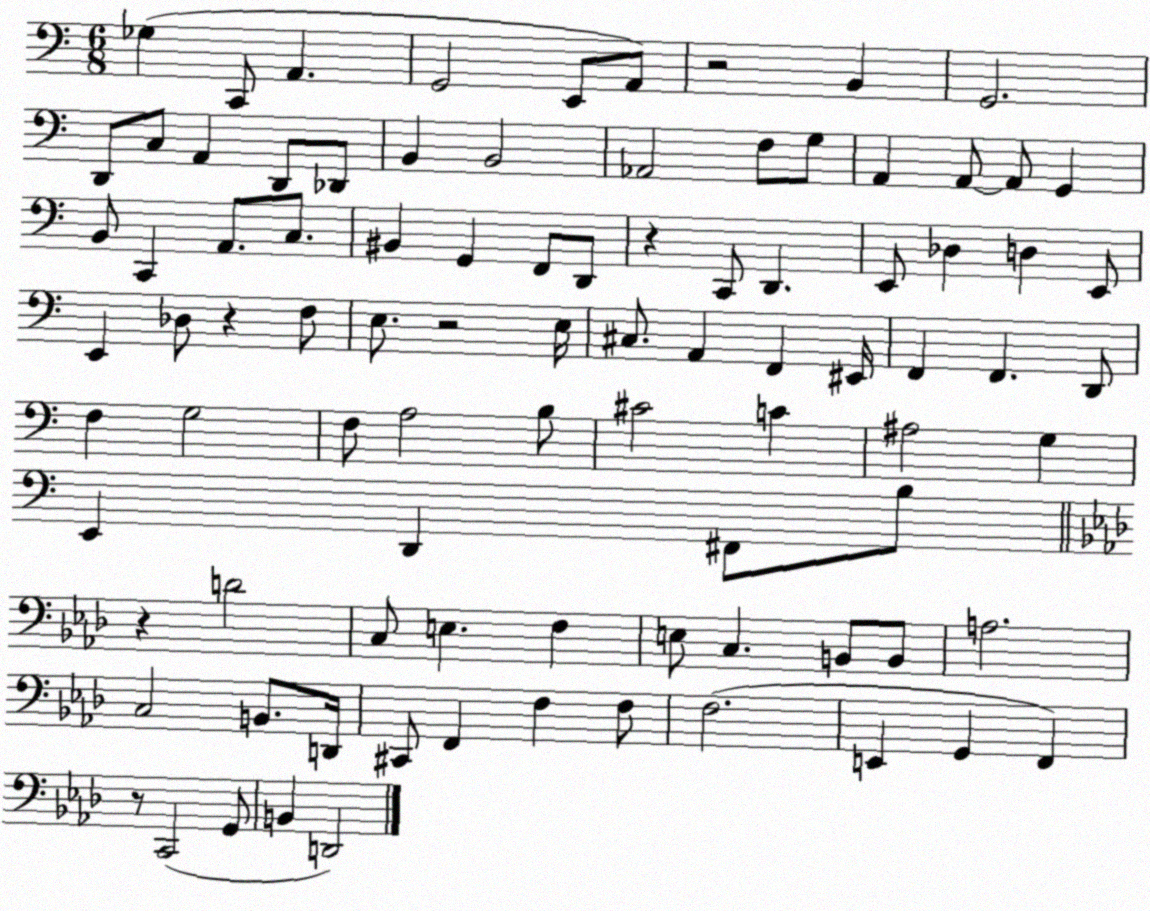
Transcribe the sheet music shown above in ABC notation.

X:1
T:
M:6/8
L:1/8
K:C clef=bass
(_G,2 C,, A,,3 | G,,4 E,, A,,) | z4 B,,2 | G,,6 |
D,, C, A,,2 D,, _D,, | B,,2 B,,4 | _A,,4 F, G, | A,,2 A,,- A,, G,,2 |
B,, C,,2 A,,3/2 C,3/2 | ^B,,2 G,,2 F,, D,, | z2 C,, D,,3 | E,, _D,2 =D,2 E,, |
E,,2 _D, z2 F, | E,3/2 z4 E,/2 | ^C,3/2 A,,2 F,,2 ^E,,/2 | F,,2 F,,3 D,, |
F,2 G,4 | F, A,4 B, | ^C4 =C2 | ^A,4 G,2 |
E,,2 D,,2 ^F,, B, ||
K:Ab clef=bass
z2 =D4 | C, =E,3 F,2 | =E, C,3 =B,, =B,, | =A,6 |
C,4 =B,,3/2 =D,,/2 | ^C,, F,,2 F,2 F, | (F,6 | =E,,2 G,,2 F,,2) |
z (C,,4 G,, | =B,,2 =D,,4) |]